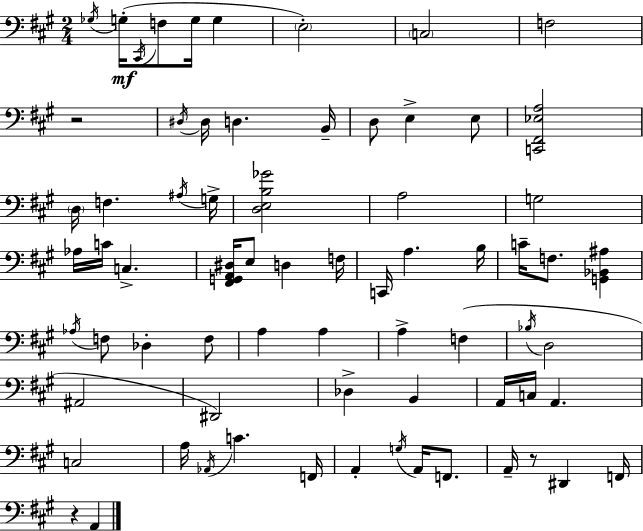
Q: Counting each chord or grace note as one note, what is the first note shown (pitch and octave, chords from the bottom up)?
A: Gb3